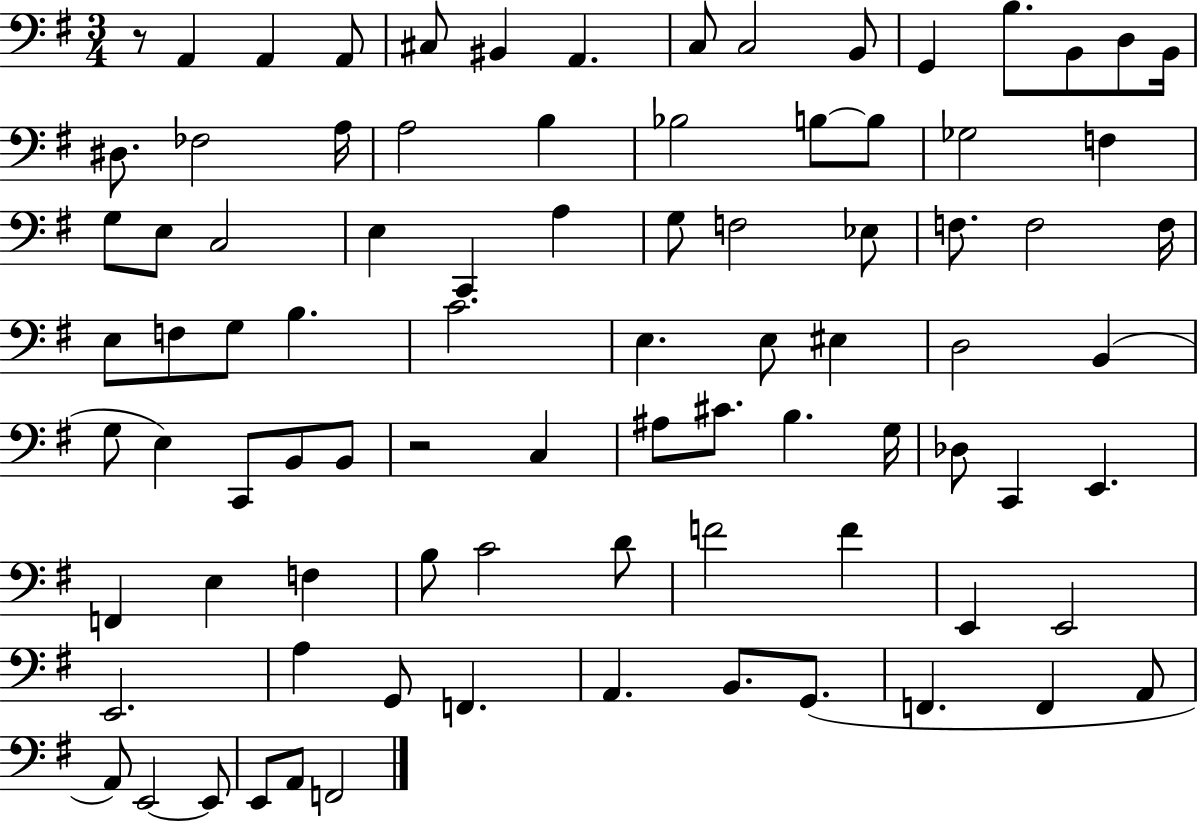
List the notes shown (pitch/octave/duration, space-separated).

R/e A2/q A2/q A2/e C#3/e B#2/q A2/q. C3/e C3/h B2/e G2/q B3/e. B2/e D3/e B2/s D#3/e. Fb3/h A3/s A3/h B3/q Bb3/h B3/e B3/e Gb3/h F3/q G3/e E3/e C3/h E3/q C2/q A3/q G3/e F3/h Eb3/e F3/e. F3/h F3/s E3/e F3/e G3/e B3/q. C4/h. E3/q. E3/e E#3/q D3/h B2/q G3/e E3/q C2/e B2/e B2/e R/h C3/q A#3/e C#4/e. B3/q. G3/s Db3/e C2/q E2/q. F2/q E3/q F3/q B3/e C4/h D4/e F4/h F4/q E2/q E2/h E2/h. A3/q G2/e F2/q. A2/q. B2/e. G2/e. F2/q. F2/q A2/e A2/e E2/h E2/e E2/e A2/e F2/h